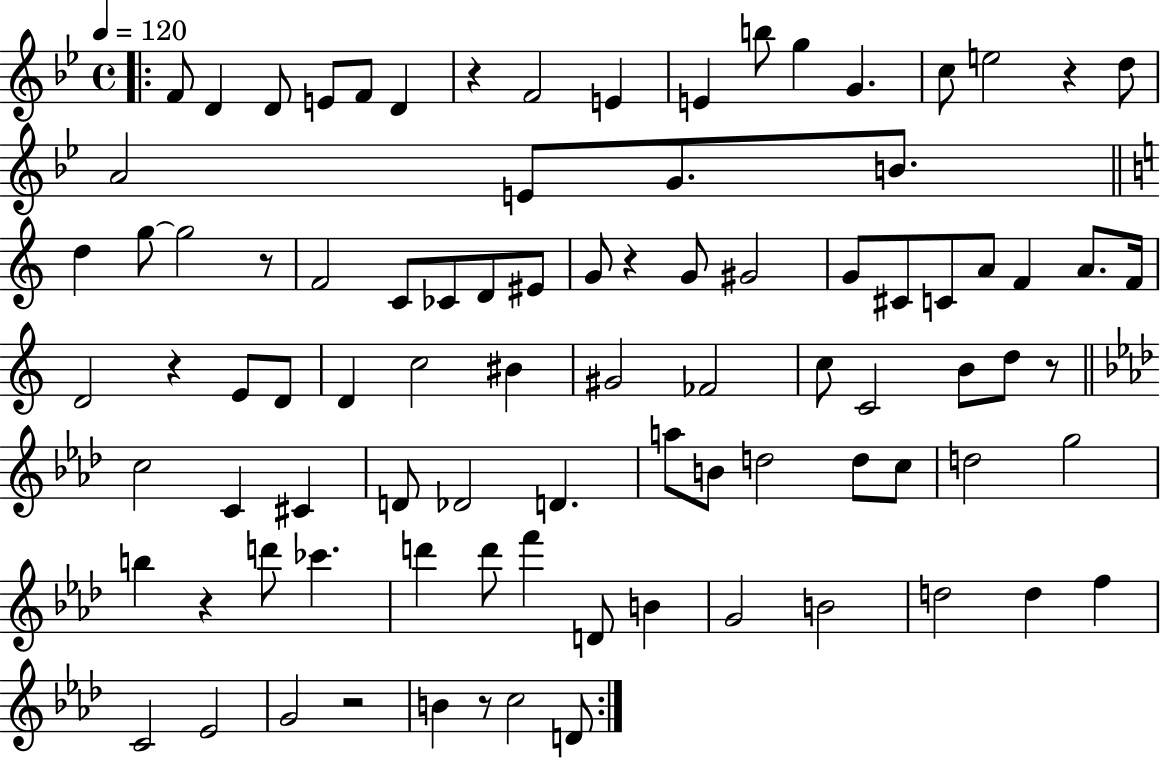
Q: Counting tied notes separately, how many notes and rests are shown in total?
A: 90